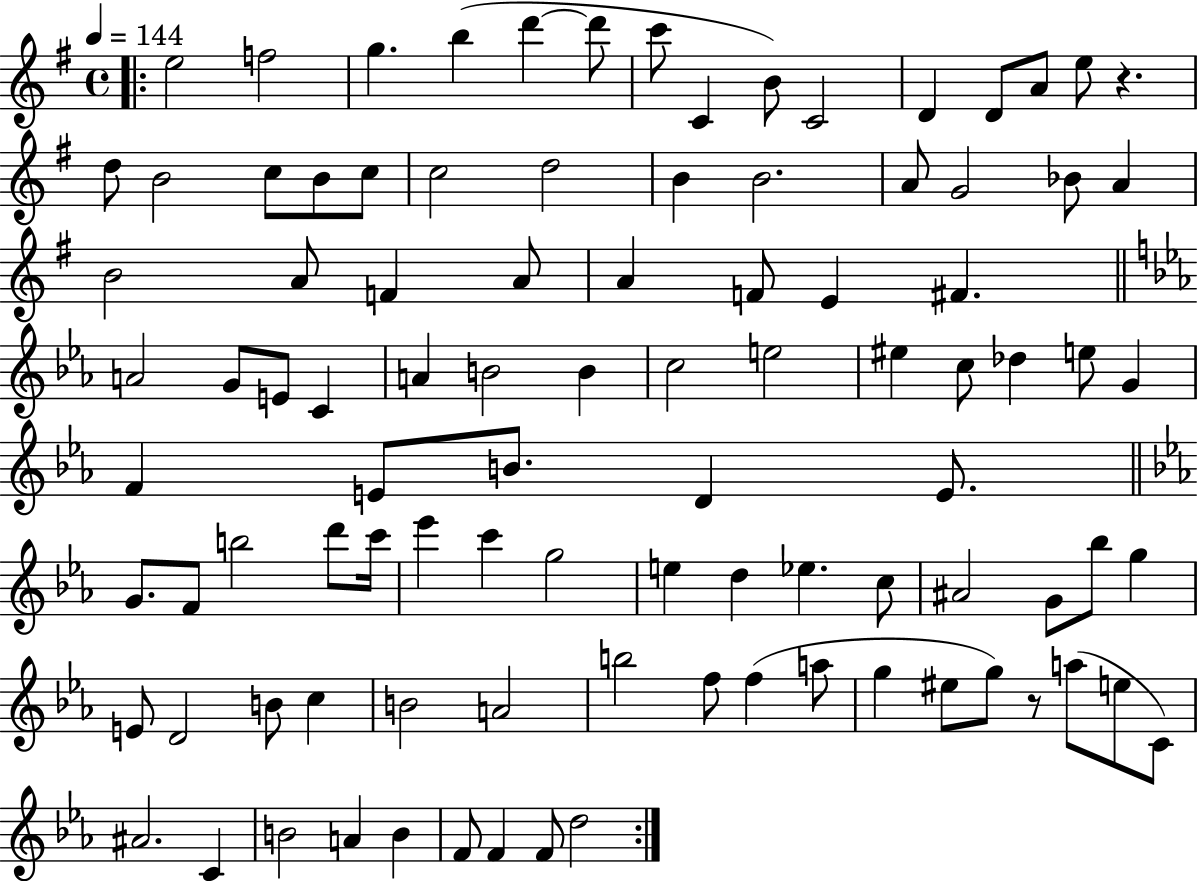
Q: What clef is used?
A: treble